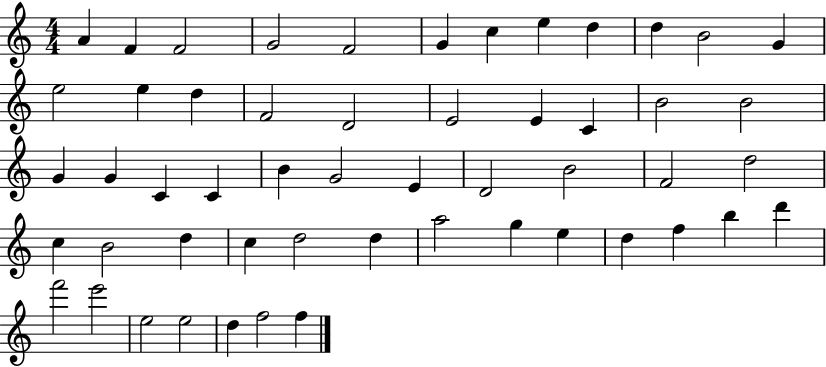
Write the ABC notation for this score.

X:1
T:
M:4/4
L:1/8
K:C
A2 F2 F4 | G4 F4 | G2 c2 e2 d2 | d2 B4 G2 |
e4 e2 d2 | F4 D4 | E4 E2 C2 | B4 B4 |
G2 G2 C2 C2 | B2 G4 E2 | D4 B4 | F4 d4 |
c2 B4 d2 | c2 d4 d2 | a4 g2 e2 | d2 f2 b2 d'2 |
f'4 e'4 | e4 e4 | d2 f4 f2 |]